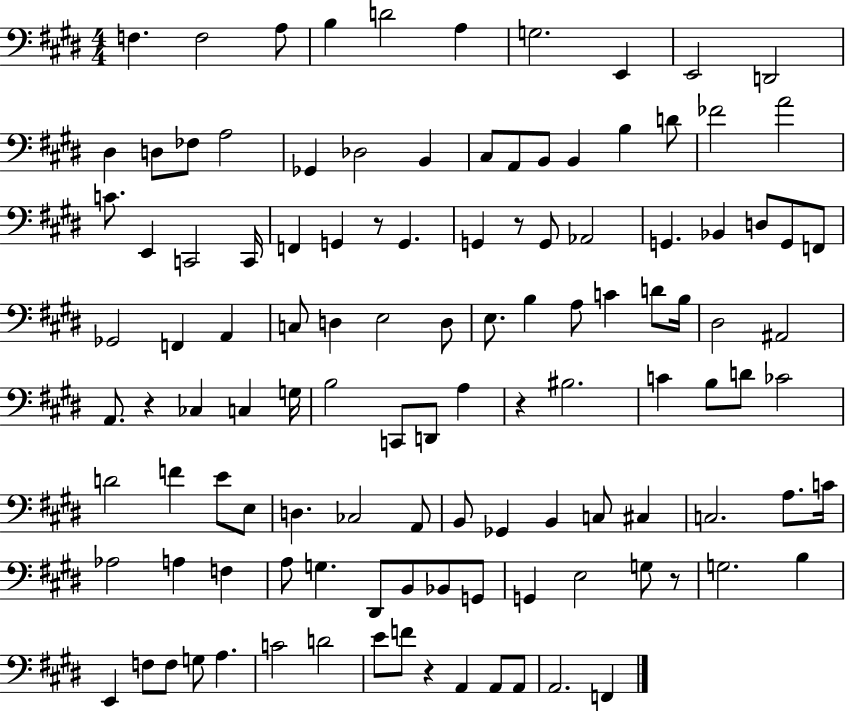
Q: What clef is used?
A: bass